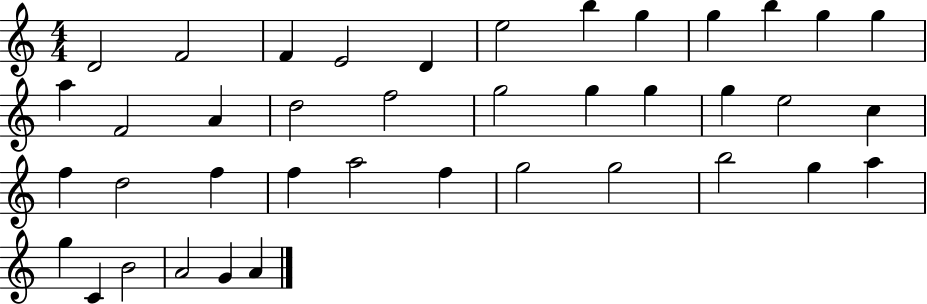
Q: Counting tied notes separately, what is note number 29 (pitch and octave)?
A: F5